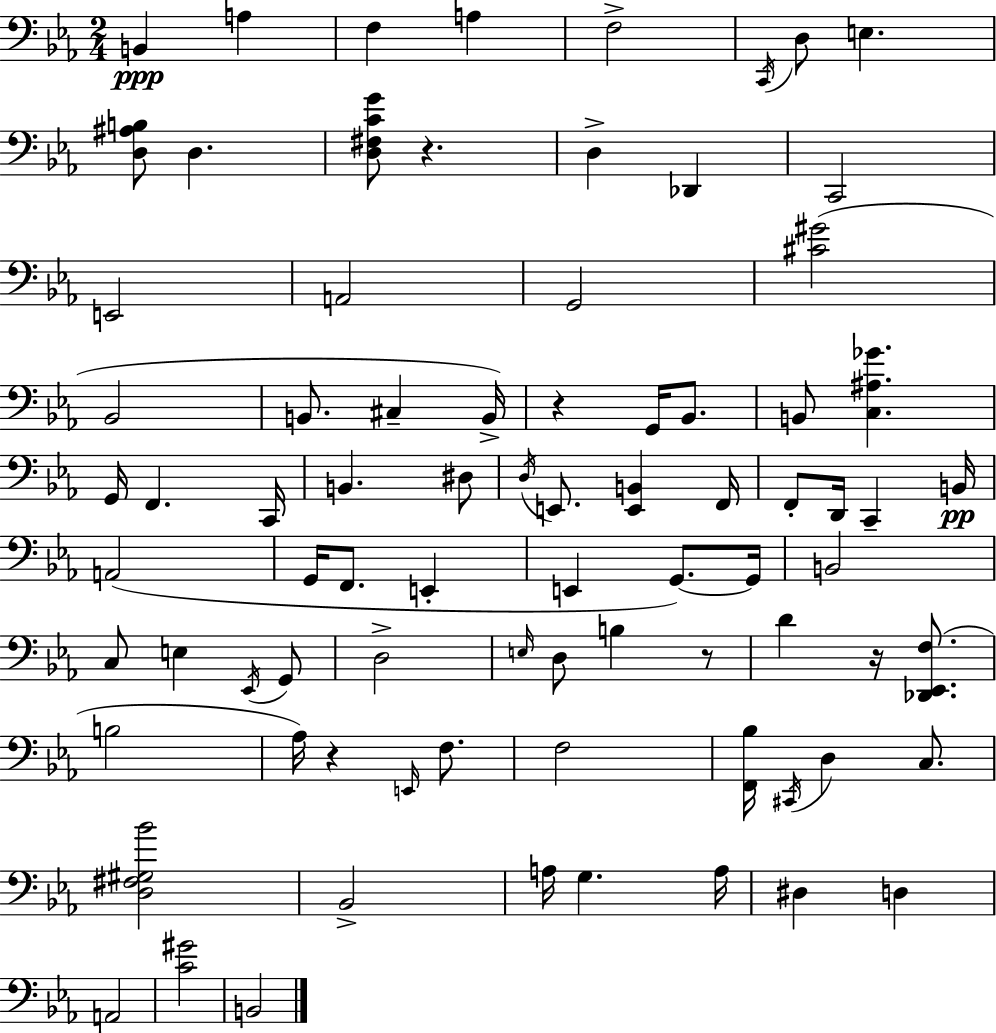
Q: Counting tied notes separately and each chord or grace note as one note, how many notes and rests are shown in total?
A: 81